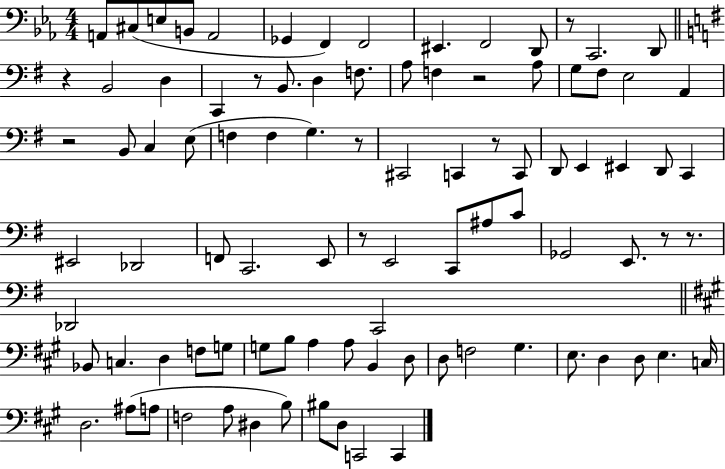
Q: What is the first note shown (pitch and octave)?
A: A2